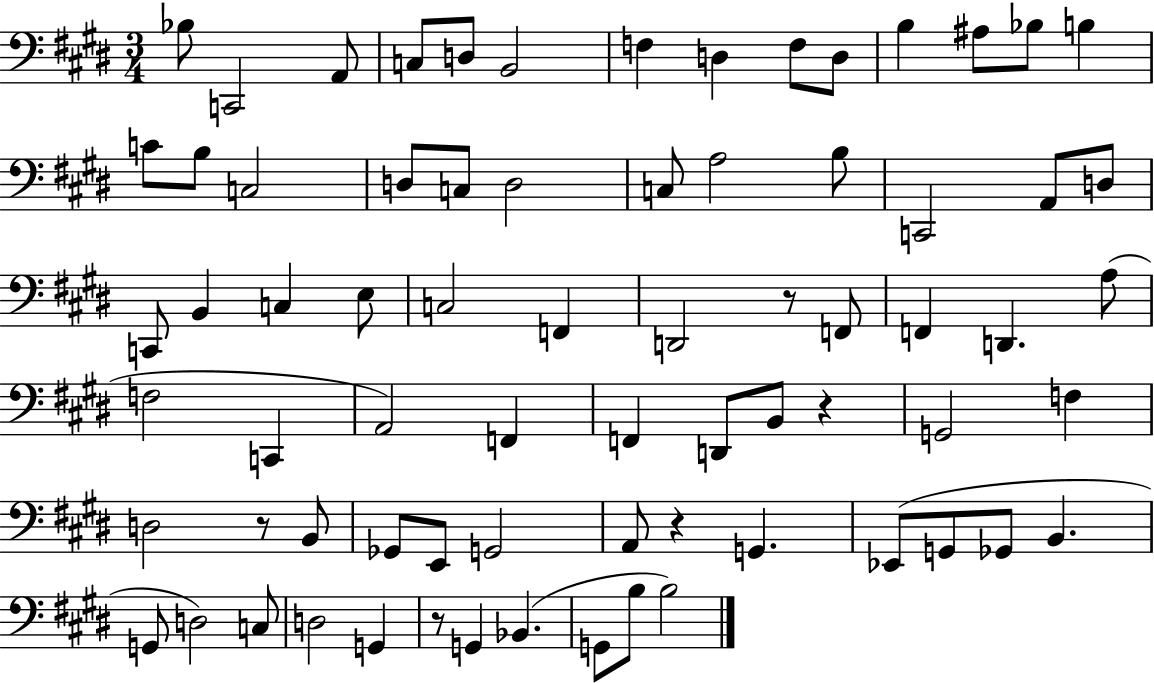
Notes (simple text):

Bb3/e C2/h A2/e C3/e D3/e B2/h F3/q D3/q F3/e D3/e B3/q A#3/e Bb3/e B3/q C4/e B3/e C3/h D3/e C3/e D3/h C3/e A3/h B3/e C2/h A2/e D3/e C2/e B2/q C3/q E3/e C3/h F2/q D2/h R/e F2/e F2/q D2/q. A3/e F3/h C2/q A2/h F2/q F2/q D2/e B2/e R/q G2/h F3/q D3/h R/e B2/e Gb2/e E2/e G2/h A2/e R/q G2/q. Eb2/e G2/e Gb2/e B2/q. G2/e D3/h C3/e D3/h G2/q R/e G2/q Bb2/q. G2/e B3/e B3/h